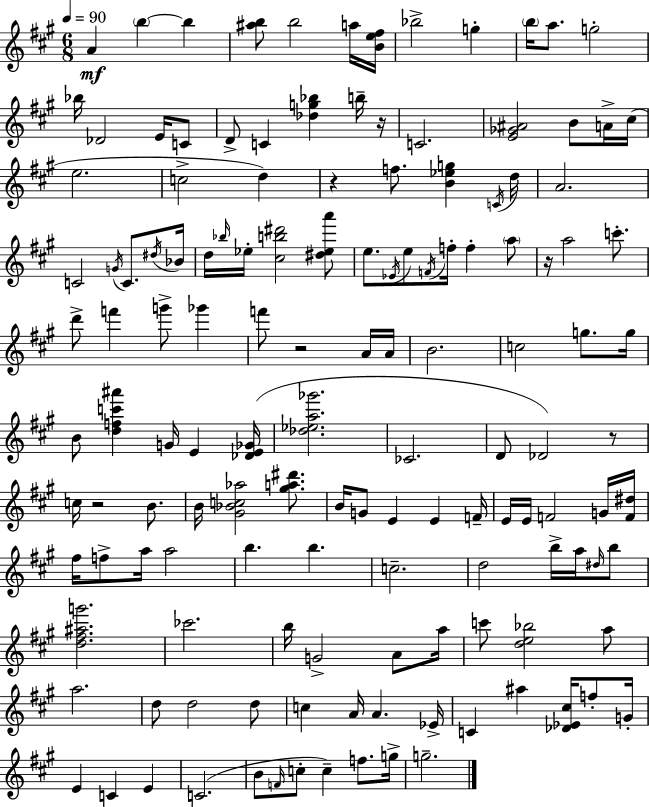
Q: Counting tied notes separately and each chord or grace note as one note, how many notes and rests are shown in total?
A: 138